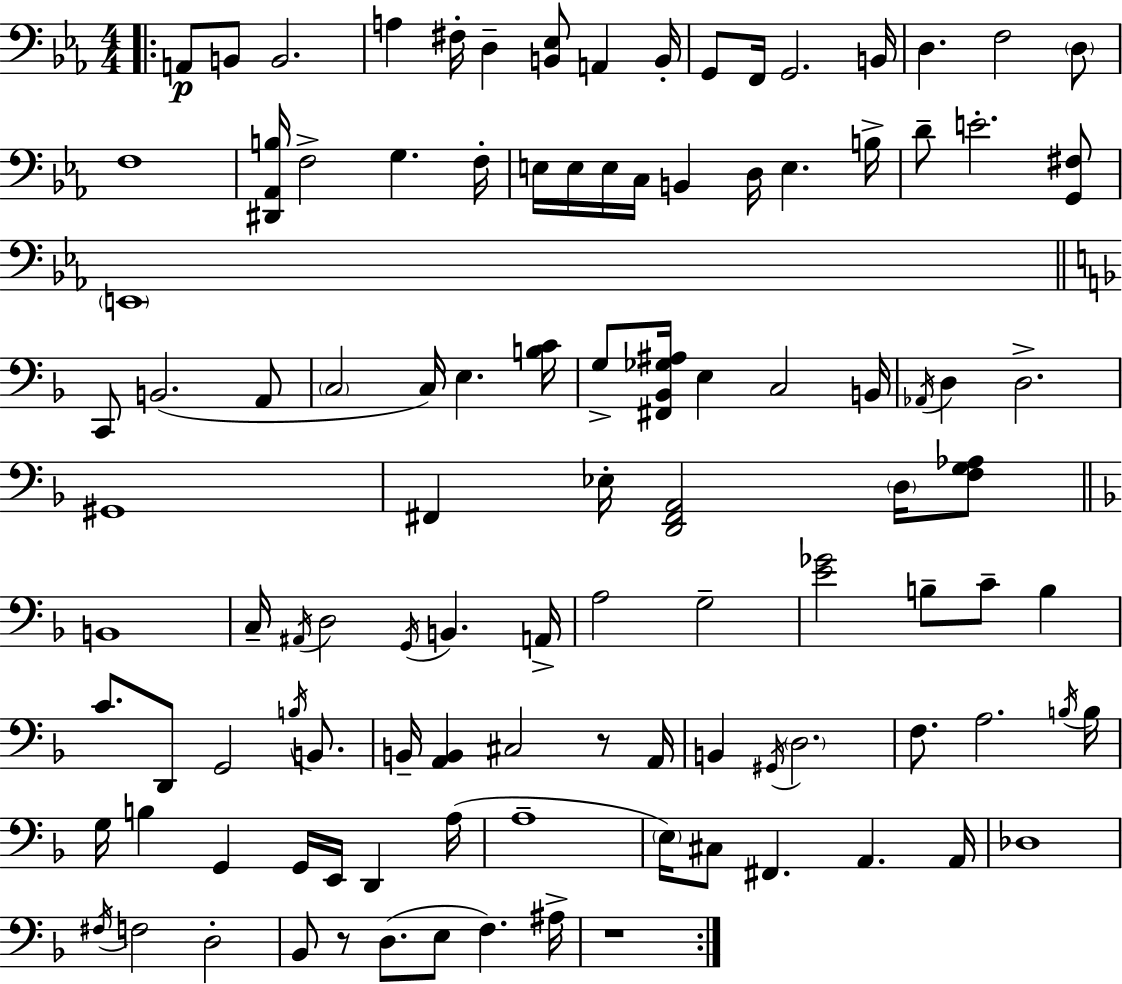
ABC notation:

X:1
T:
M:4/4
L:1/8
K:Eb clef=bass
|: !p!=A,, =B,, =B,,6 | =A,2 .^F,/2 !tenuto!D,2 [=B,,E,] =A,,2 .=B,,/2 | G,, F,,/2 G,,6 =B,,/2 | D,3 F,4 D, |
F,8 | [^D,,A,,=B,]/2 !accent!F,4 G,3 .F,/2 | =E,/2 =E,/2 =E,/2 C,/2 =B,,2 D,/2 =E,3 !accent!=B,/2 | !tenuto!D .=E6 [G,,^F,] |
=E,,8 ||
K:F clef=bass
C,, (=B,,6 A,, | C,4 C,/2) E,3 [=B,C]/2 | !accent!G, [^F,,B,,_G,^A,]/2 E,2 C,4 =B,,/2 | {/_A,,/2} D,2 !accent!D,6 |
^G,,8 | ^F,,2 ._E,/2 [D,,^F,,A,,]4 D,/2 [=F,G,_A,] ||
K:F clef=bass
=B,,8 | !tenuto!C,/2 {/^A,,/2} D,4 {/G,,/2} =B,,3 !accent!=A,,/2 | A,4 !tenuto!G,4 | [E_G]4 !tenuto!=B, !tenuto!C =B,2 |
C3/2 D,, G,,4 {/=B,/2} =B,,3/2 | !tenuto!=B,,/2 [A,,=B,,]2 ^C,4 z A,,/2 | =B,,2 {/^G,,/2} D,6 | F,3/2 A,6 {/=B,/2} =B,/2 |
G,/2 =B,2 G,,2 G,,/2 E,,/2 D,,2 (A,/2 | !tenuto!A,8 | E,/2) ^C, ^F,,3 A,,3 A,,/2 | _D,8 |
{/^F,/2} =F,4 .D,4 | B,, z (D,3/2 E, F,3) !accent!^A,/2 | z8 :|